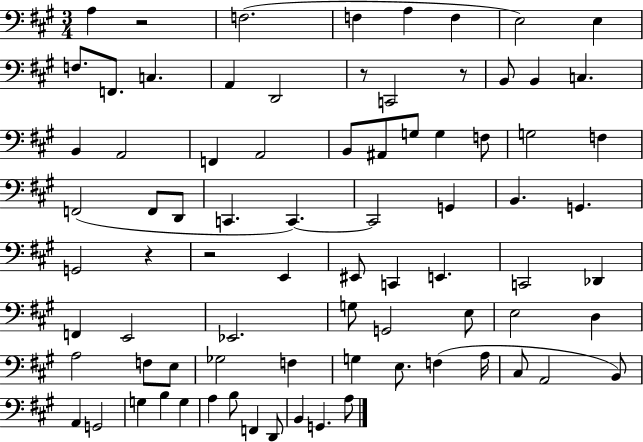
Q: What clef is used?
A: bass